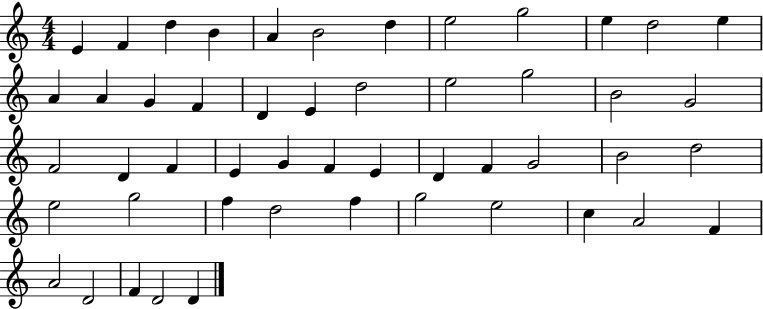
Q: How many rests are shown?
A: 0